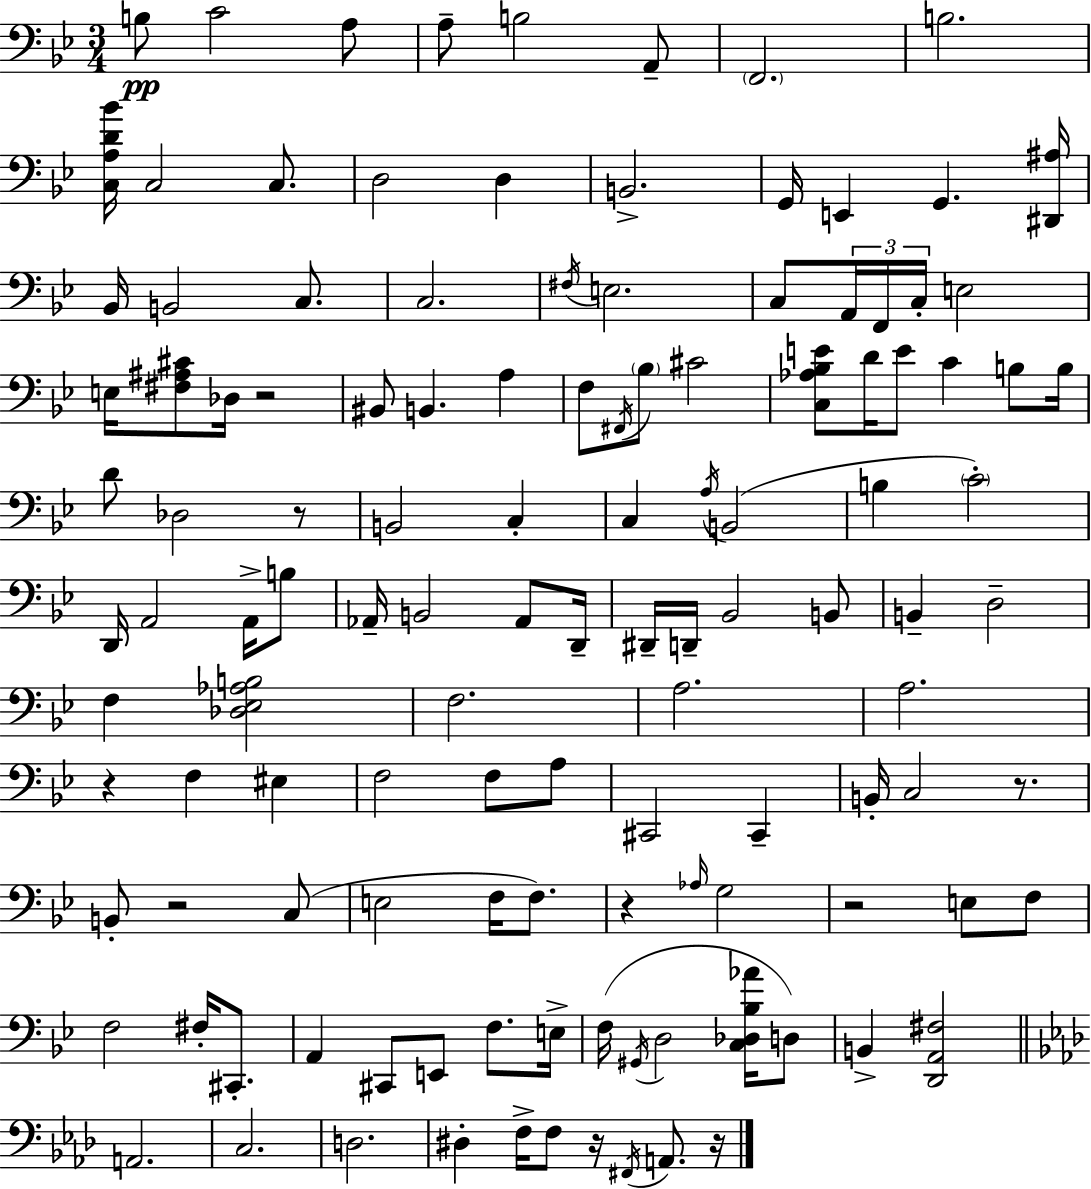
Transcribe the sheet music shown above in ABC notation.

X:1
T:
M:3/4
L:1/8
K:Bb clef=bass
!pp!=B, C4 A, | !tenuto!A, =B,4 !tenuto!A,, | F,,6 | =B,6 |
[C,A,DB]/2 C,4 C,3/2 | D,4 D,2 | !accent!=B,,6 | G,,/2 =E,,2 G,,3 [^D,,^A,]/2 |
B,,/2 =B,,4 C,3/2 | C,6 | {/^F,/2} =E,6 | C, (3A,,/2 F,,/2 .C,/2 =E,4 |
=E,/2 [^F,^A,^C] _D,/2 z4 | ^B,, =B,,3 A,2 | F, {/^F,,/2} B, ^C4 | [C,_A,B,=E] D/2 =E C2 =B, =B,/2 |
D _D,4 z | =B,,4 .C,2 | C,2 {/A,/2} (=B,,4 | =B,2 .C4) |
D,,/2 A,,4 !accent!A,,/2 =B, | !tenuto!_A,,/2 =B,,4 _A,, !tenuto!D,,/2 | !tenuto!^D,,/2 !tenuto!=D,,/2 B,,4 =B,, | !tenuto!=B,,2 !tenuto!D,4 |
F,2 [_D,E,_A,=B,]4 | F,6 | A,6 | A,6 |
z2 F,2 ^E,2 | F,4 F, A, | ^C,,4 !tenuto!^C,,2 | .=B,,/2 C,4 z3/2 |
.=B,, z4 (C, | =E,4 F,/2 F,3/2) | z2 {_A,/2} G,4 | z4 =E, F, |
F,4 .^F,/2 .^C,,3/2 | A,,2 ^C,, =E,, F,3/2 !accent!=E,/2 | (F,/2 {/^G,,/2} D,4 [C,_D,B,_A]/2 =D,) | !accent!=B,,2 [D,,A,,^F,]4 ||
K:Ab clef=bass
=A,,6 | C,6 | =D,6 | .^D,2 !accent!F,/2 F, z/2 {/^F,,/2} =A,,3/2 z/2 |]